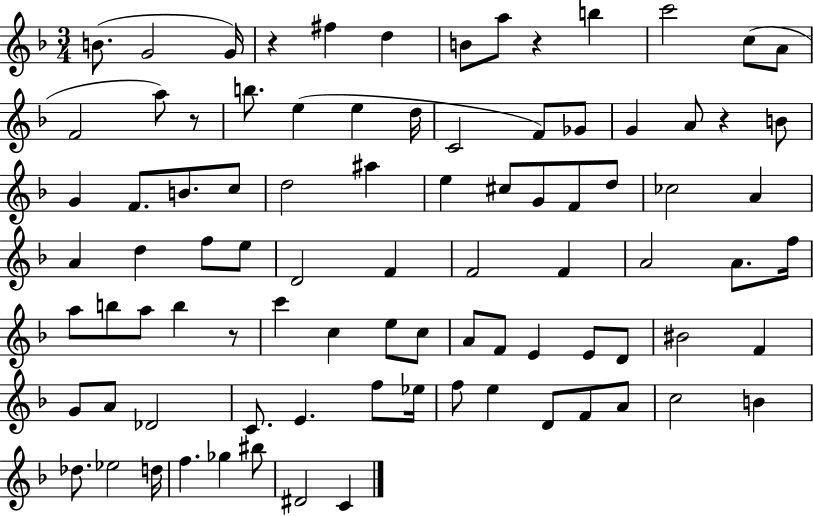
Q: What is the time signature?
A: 3/4